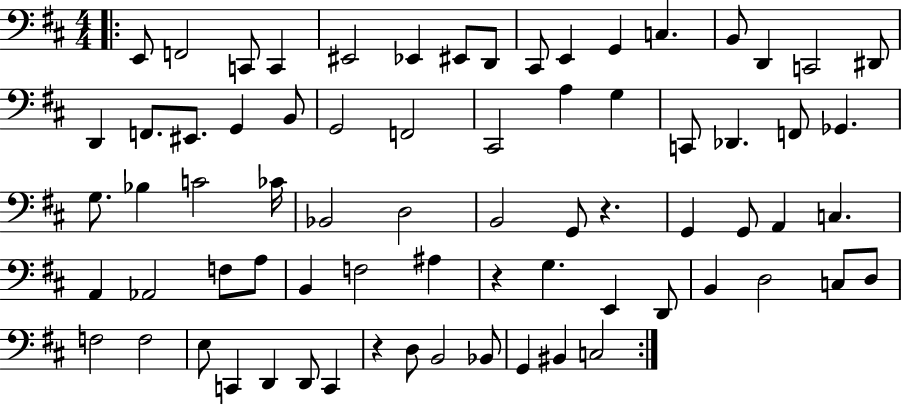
E2/e F2/h C2/e C2/q E#2/h Eb2/q E#2/e D2/e C#2/e E2/q G2/q C3/q. B2/e D2/q C2/h D#2/e D2/q F2/e. E#2/e. G2/q B2/e G2/h F2/h C#2/h A3/q G3/q C2/e Db2/q. F2/e Gb2/q. G3/e. Bb3/q C4/h Cb4/s Bb2/h D3/h B2/h G2/e R/q. G2/q G2/e A2/q C3/q. A2/q Ab2/h F3/e A3/e B2/q F3/h A#3/q R/q G3/q. E2/q D2/e B2/q D3/h C3/e D3/e F3/h F3/h E3/e C2/q D2/q D2/e C2/q R/q D3/e B2/h Bb2/e G2/q B#2/q C3/h